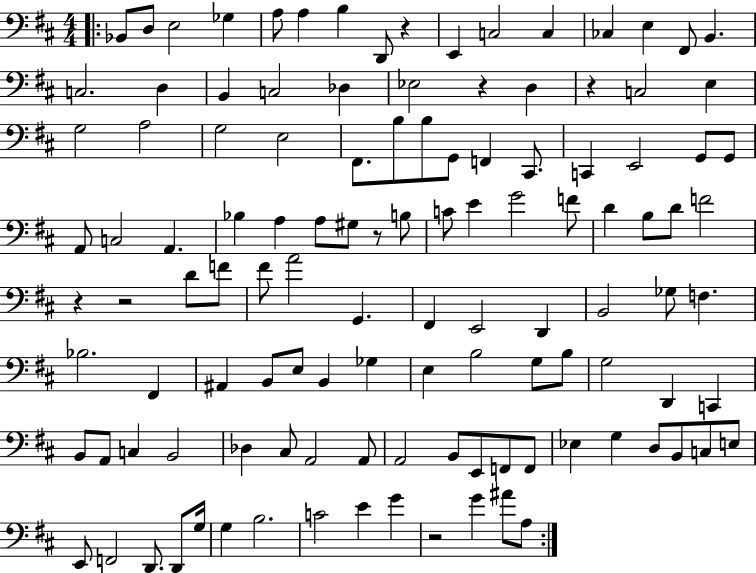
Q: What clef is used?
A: bass